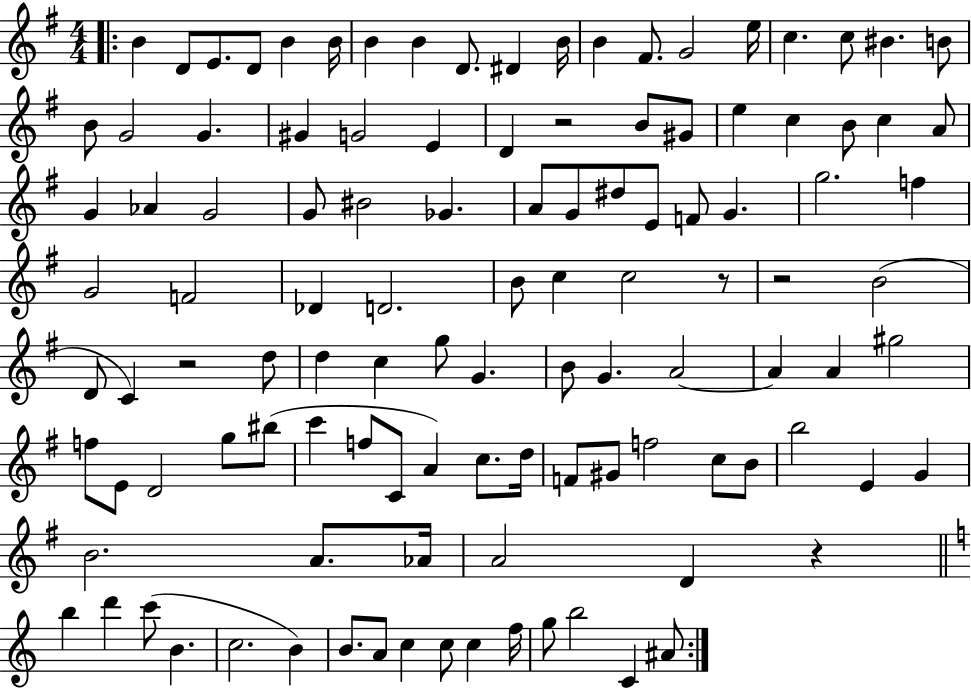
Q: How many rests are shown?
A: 5